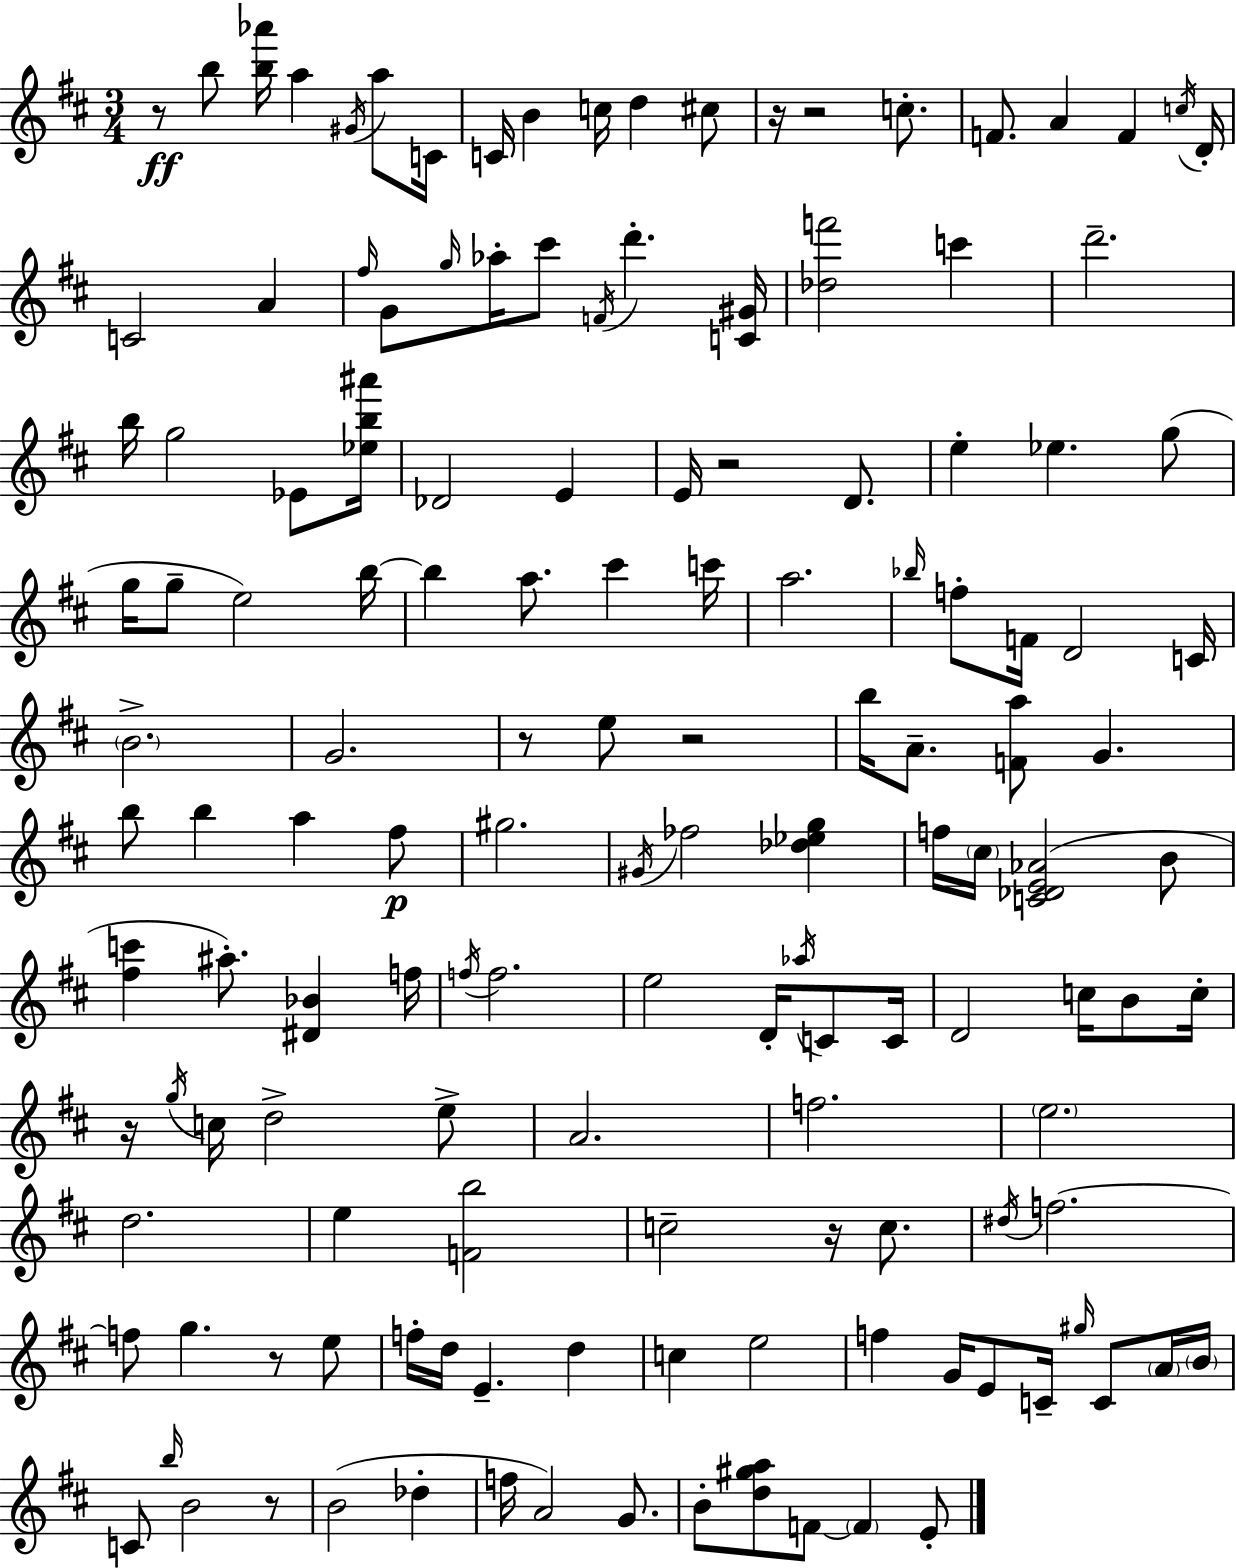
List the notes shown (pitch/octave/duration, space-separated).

R/e B5/e [B5,Ab6]/s A5/q {G#4/s} A5/e C4/s C4/s B4/q C5/s D5/q C#5/e R/s R/h C5/e. F4/e. A4/q F4/q {C5/s} D4/s C4/h A4/q {F#5/s} G4/e {G5/s} Ab5/s C#6/e {F4/s} D6/q. [C4,G#4]/s [Db5,F6]/h C6/q D6/h. B5/s G5/h Eb4/e [Eb5,B5,A#6]/s Db4/h E4/q E4/s R/h D4/e. E5/q Eb5/q. G5/e G5/s G5/e E5/h B5/s B5/q A5/e. C#6/q C6/s A5/h. {Bb5/s} F5/e F4/s D4/h C4/s B4/h. G4/h. R/e E5/e R/h B5/s A4/e. [F4,A5]/e G4/q. B5/e B5/q A5/q F#5/e G#5/h. {G#4/s} Fb5/h [Db5,Eb5,G5]/q F5/s C#5/s [C4,Db4,E4,Ab4]/h B4/e [F#5,C6]/q A#5/e. [D#4,Bb4]/q F5/s {F5/s} F5/h. E5/h D4/s {Ab5/s} C4/e C4/s D4/h C5/s B4/e C5/s R/s {G5/s} C5/s D5/h E5/e A4/h. F5/h. E5/h. D5/h. E5/q [F4,B5]/h C5/h R/s C5/e. {D#5/s} F5/h. F5/e G5/q. R/e E5/e F5/s D5/s E4/q. D5/q C5/q E5/h F5/q G4/s E4/e C4/s {G#5/s} C4/e A4/s B4/s C4/e {B5/s} B4/h R/e B4/h Db5/q F5/s A4/h G4/e. B4/e [D5,G#5,A5]/e F4/e F4/q E4/e